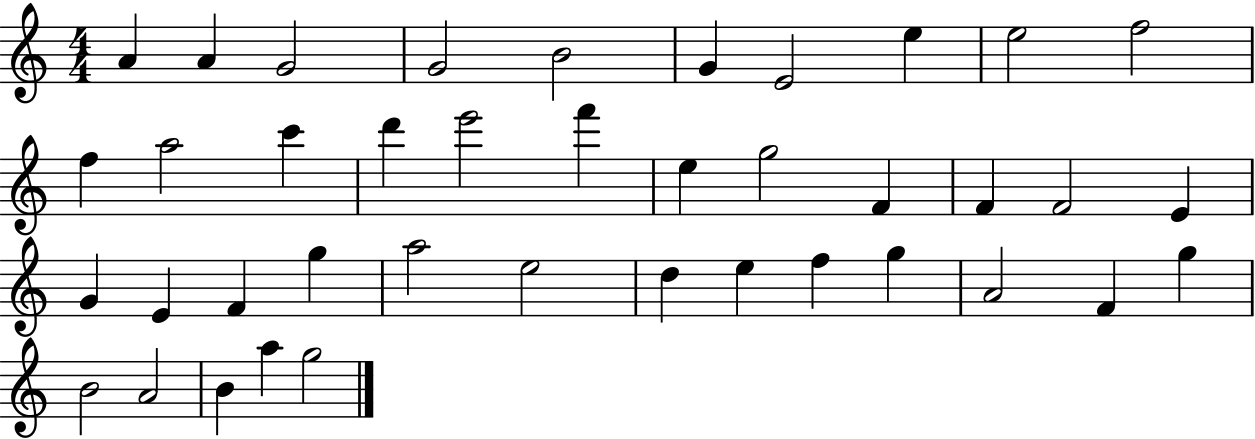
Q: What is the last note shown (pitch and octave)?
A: G5